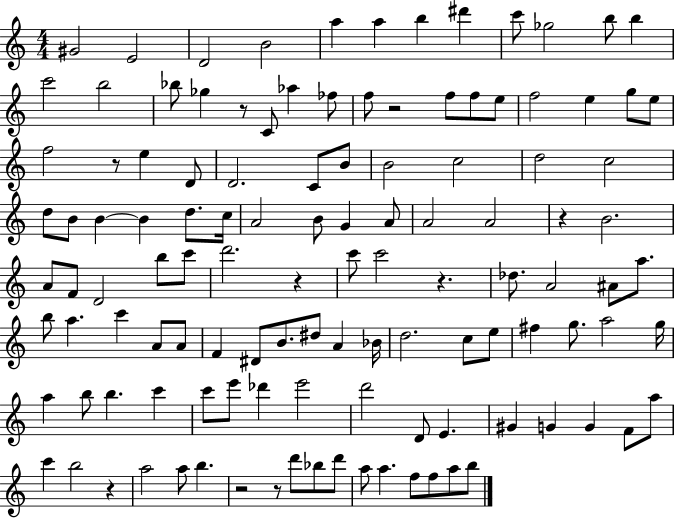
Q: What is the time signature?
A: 4/4